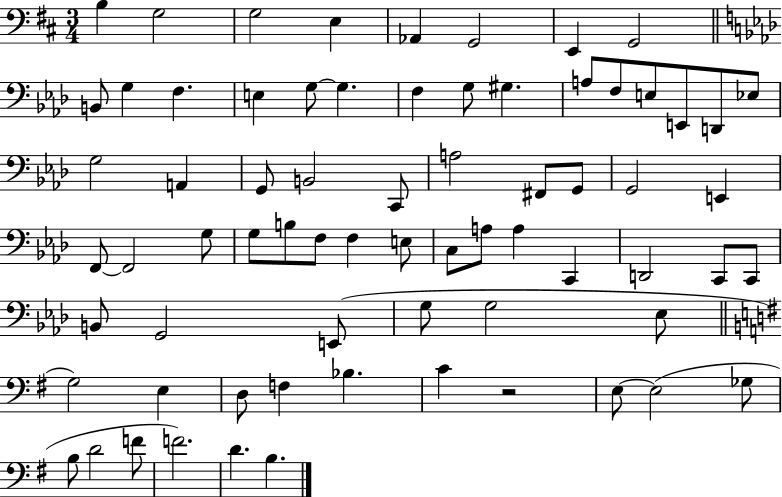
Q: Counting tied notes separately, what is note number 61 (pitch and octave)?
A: E3